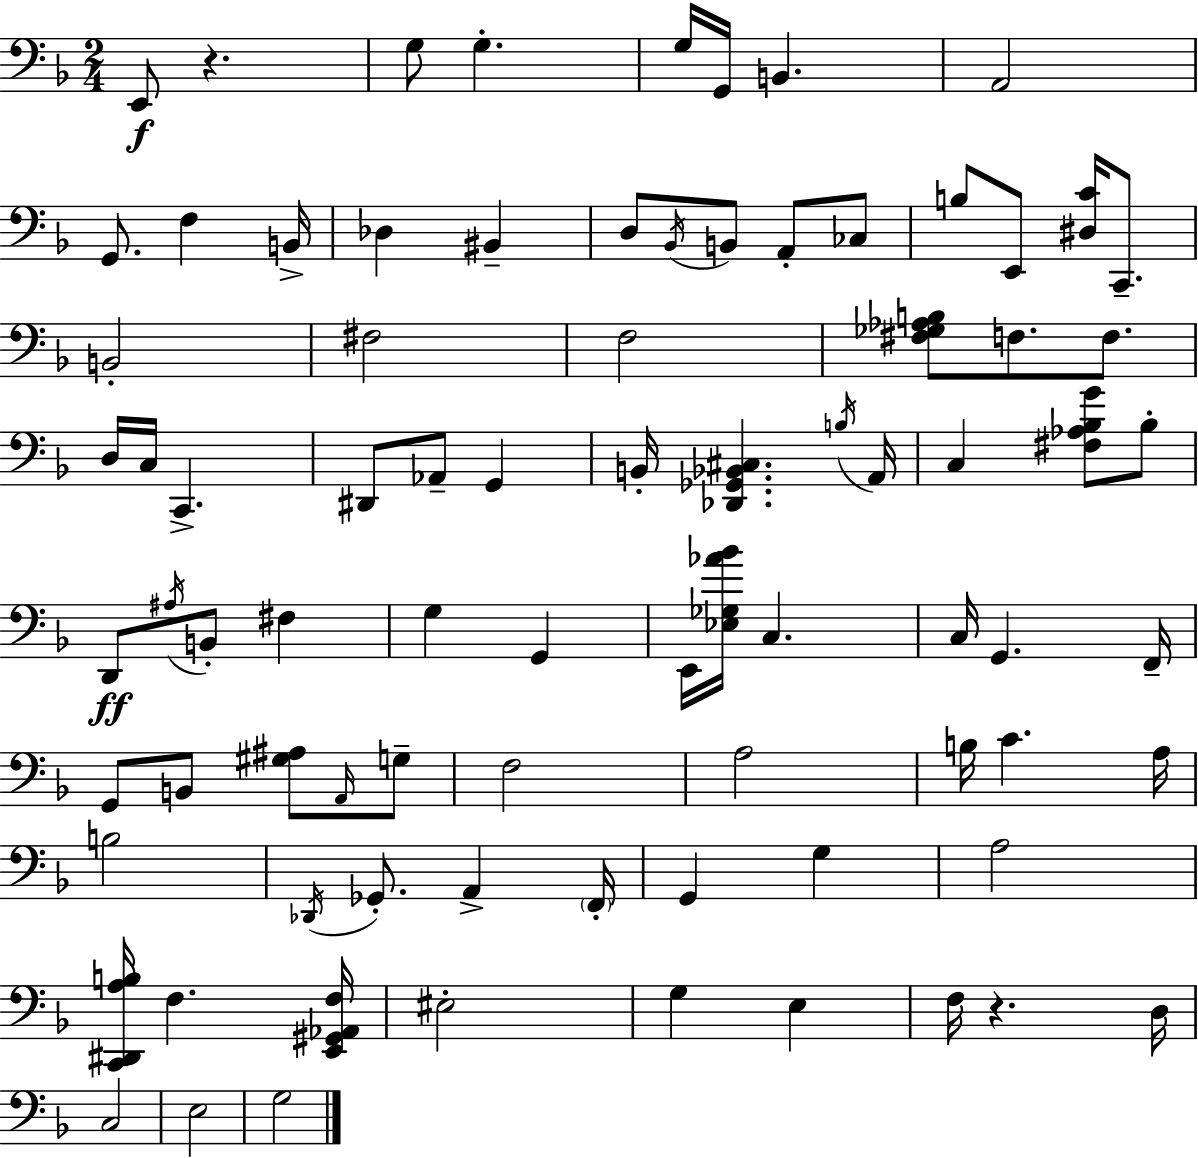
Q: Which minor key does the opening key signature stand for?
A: D minor